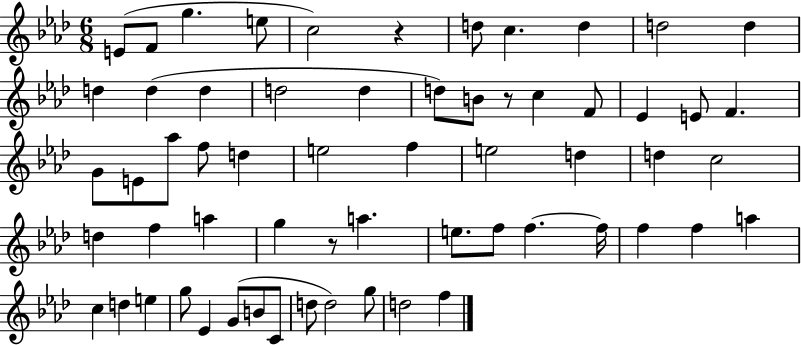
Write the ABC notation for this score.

X:1
T:
M:6/8
L:1/8
K:Ab
(=E F g3 =e | c4) z2 | =d c3 =d2 | =d4 =d2 |
=d2 (=d2 =d2 | =d4 =d2 | =d) =B z c2 F | E2 =E F3 |
G =E a f =d2 | =e4 f2 | =e4 =d2 | =d2 c4 |
=d2 f2 =a2 | g2 z =a3 | =e3/2 f f3- f/2 | f2 f2 =a2 |
c2 =d2 =e2 | g E2 (G =B C | =d =d4) g | =d4 f2 |]